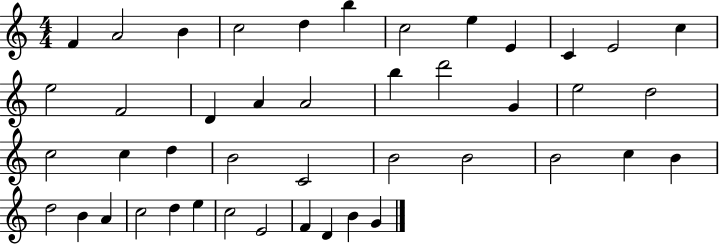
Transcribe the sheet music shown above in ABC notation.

X:1
T:
M:4/4
L:1/8
K:C
F2 A4 B2 | c4 d2 b2 | c4 e2 E2 | C2 E4 c2 |
e4 F4 | D2 A2 A4 | b2 d'4 G2 | e4 d4 |
c4 c2 d2 | B4 C4 | B4 B4 | B4 c2 B2 |
d4 B2 A2 | c4 d2 e2 | c4 E4 | F2 D2 B2 G2 |]